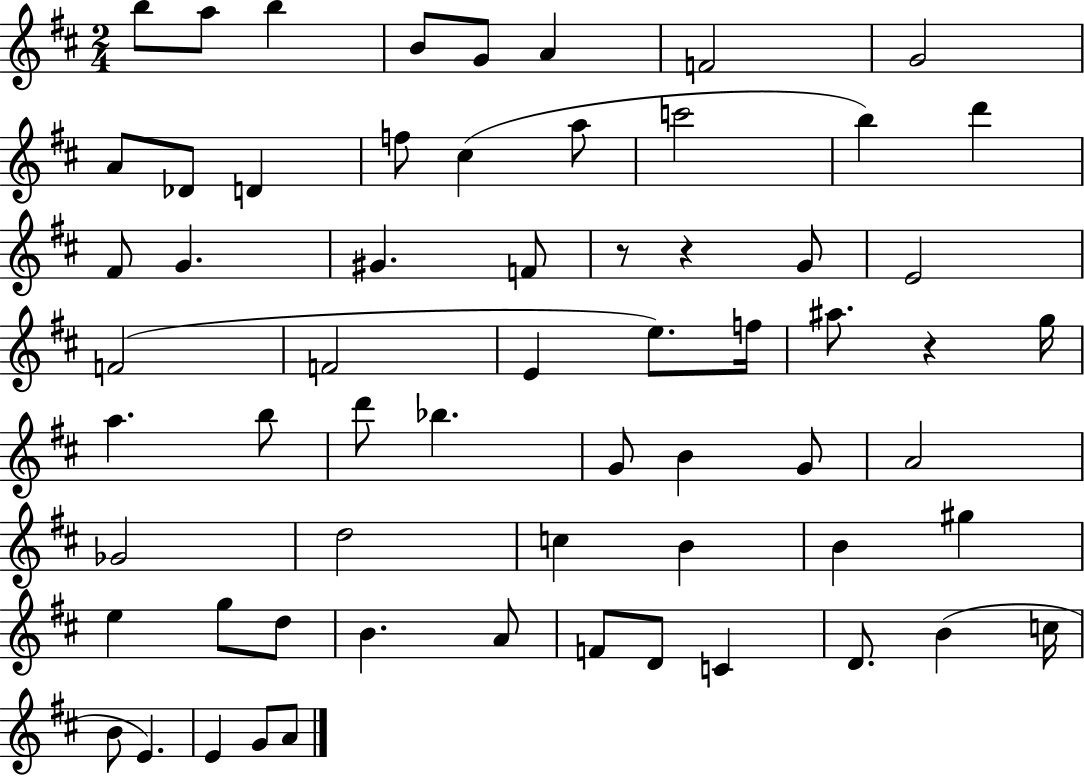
X:1
T:
M:2/4
L:1/8
K:D
b a b2 | B G A2 | =F4 | G4 |
A _D =D2 | =f (c2 a | =c'4 | b2) d'2 |
F G3 | ^G3 =F | z z2 G | E4 |
(=F4 | =F4 | E2 e3/2) =f/2 | ^a3/2 z2 g/2 |
a3 b | d' _b3 | G B2 G | A4 |
_G4 | d4 | =c2 B2 | B2 ^g2 |
e2 g d | B3 A | =F D =C2 | D3/2 (B2 =c/2 |
B E3) | E2 G A |]